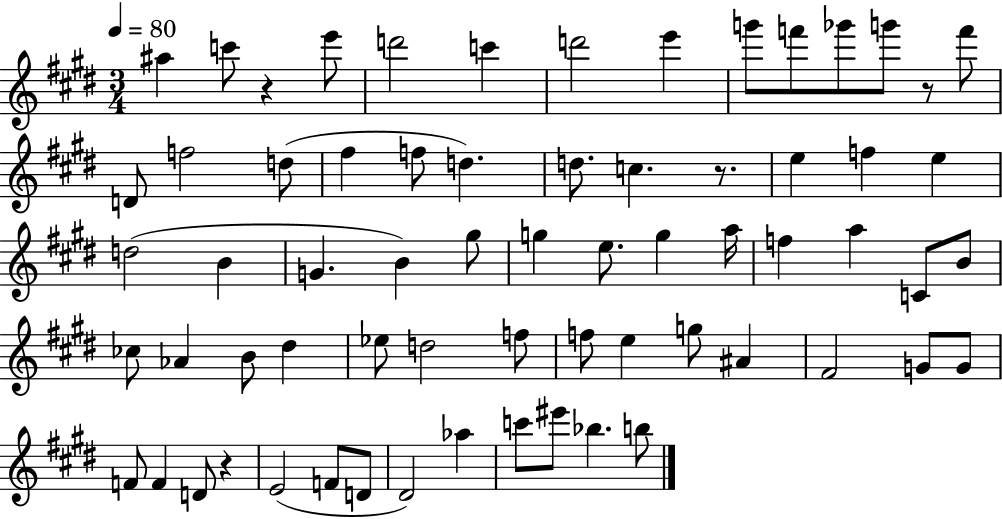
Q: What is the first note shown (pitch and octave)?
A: A#5